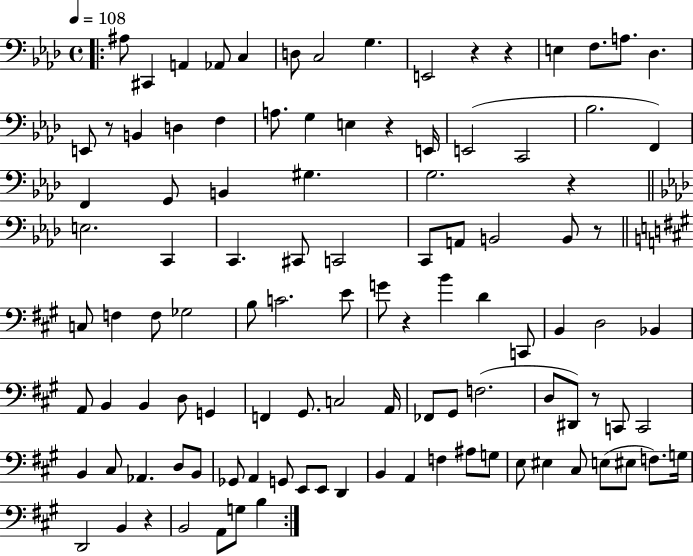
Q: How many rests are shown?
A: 9